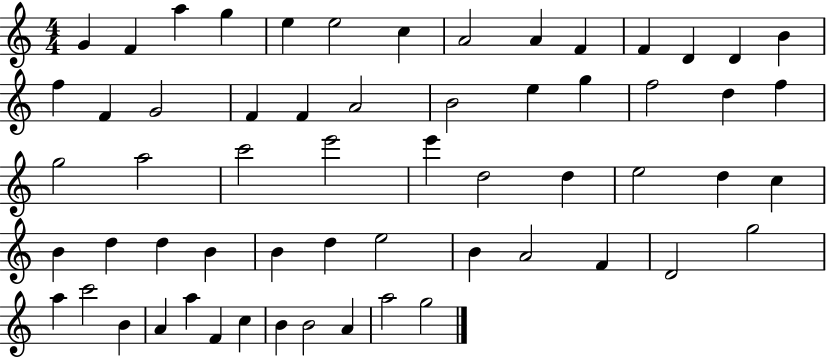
G4/q F4/q A5/q G5/q E5/q E5/h C5/q A4/h A4/q F4/q F4/q D4/q D4/q B4/q F5/q F4/q G4/h F4/q F4/q A4/h B4/h E5/q G5/q F5/h D5/q F5/q G5/h A5/h C6/h E6/h E6/q D5/h D5/q E5/h D5/q C5/q B4/q D5/q D5/q B4/q B4/q D5/q E5/h B4/q A4/h F4/q D4/h G5/h A5/q C6/h B4/q A4/q A5/q F4/q C5/q B4/q B4/h A4/q A5/h G5/h